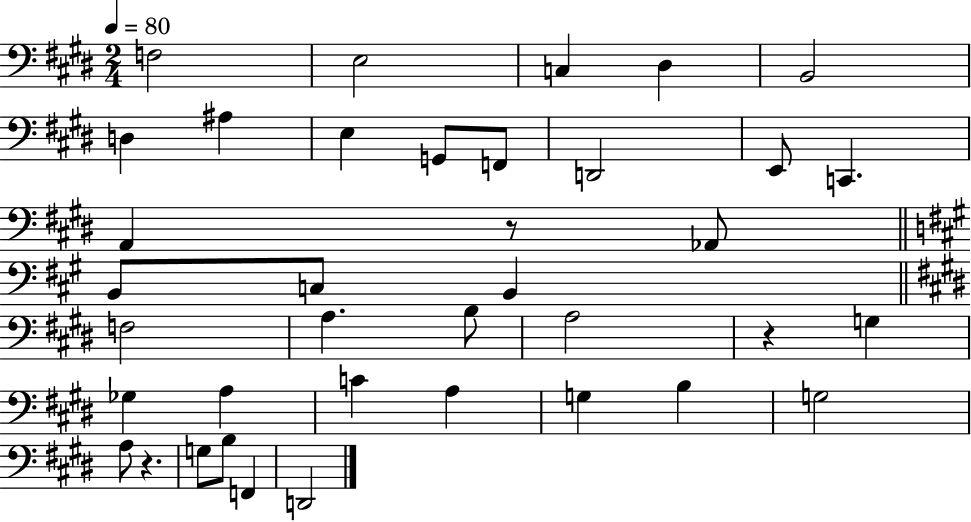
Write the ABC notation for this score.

X:1
T:
M:2/4
L:1/8
Q:1/4=80
K:E clef=bass
=F,4 | E,4 | =C,2 D,2 | B,,4 |
=D,2 ^A,2 | E,2 =G,, =F,, | =D,,4 | E,, =C,,3 |
A,,2 z _A,, ||
K:A clef=bass
B,, =C, B,,2 ||
K:E clef=bass
=F,4 | A,3 B, | A,4 | z2 =G,2 |
_G,2 A,2 | =C2 A,2 | =G,2 B,2 | =G,4 |
A, z3 | =G, B, =F,,2 | =D,,4 |]